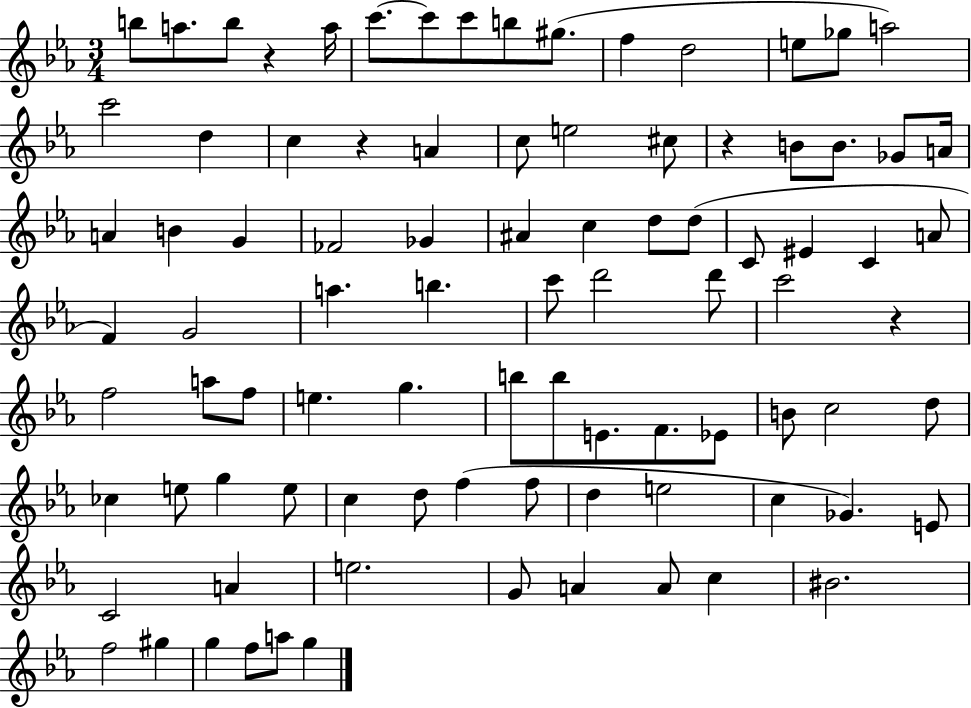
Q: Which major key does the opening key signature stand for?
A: Eb major